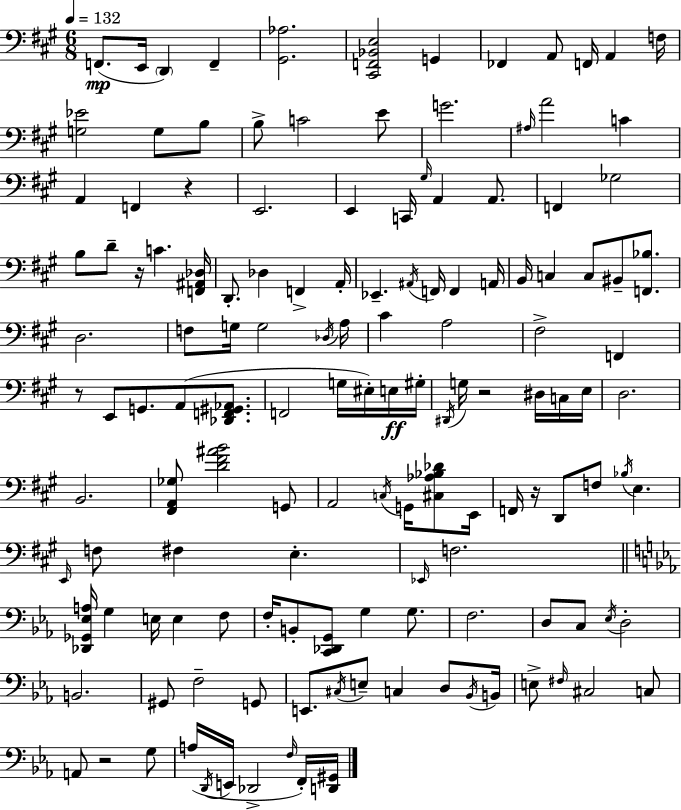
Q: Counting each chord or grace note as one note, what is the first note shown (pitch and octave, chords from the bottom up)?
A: F2